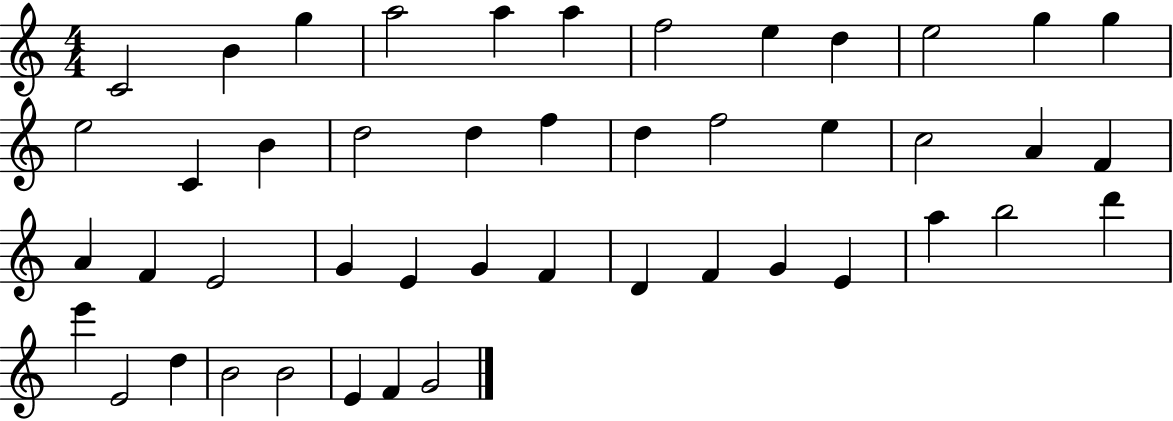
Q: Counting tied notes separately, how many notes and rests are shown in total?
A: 46